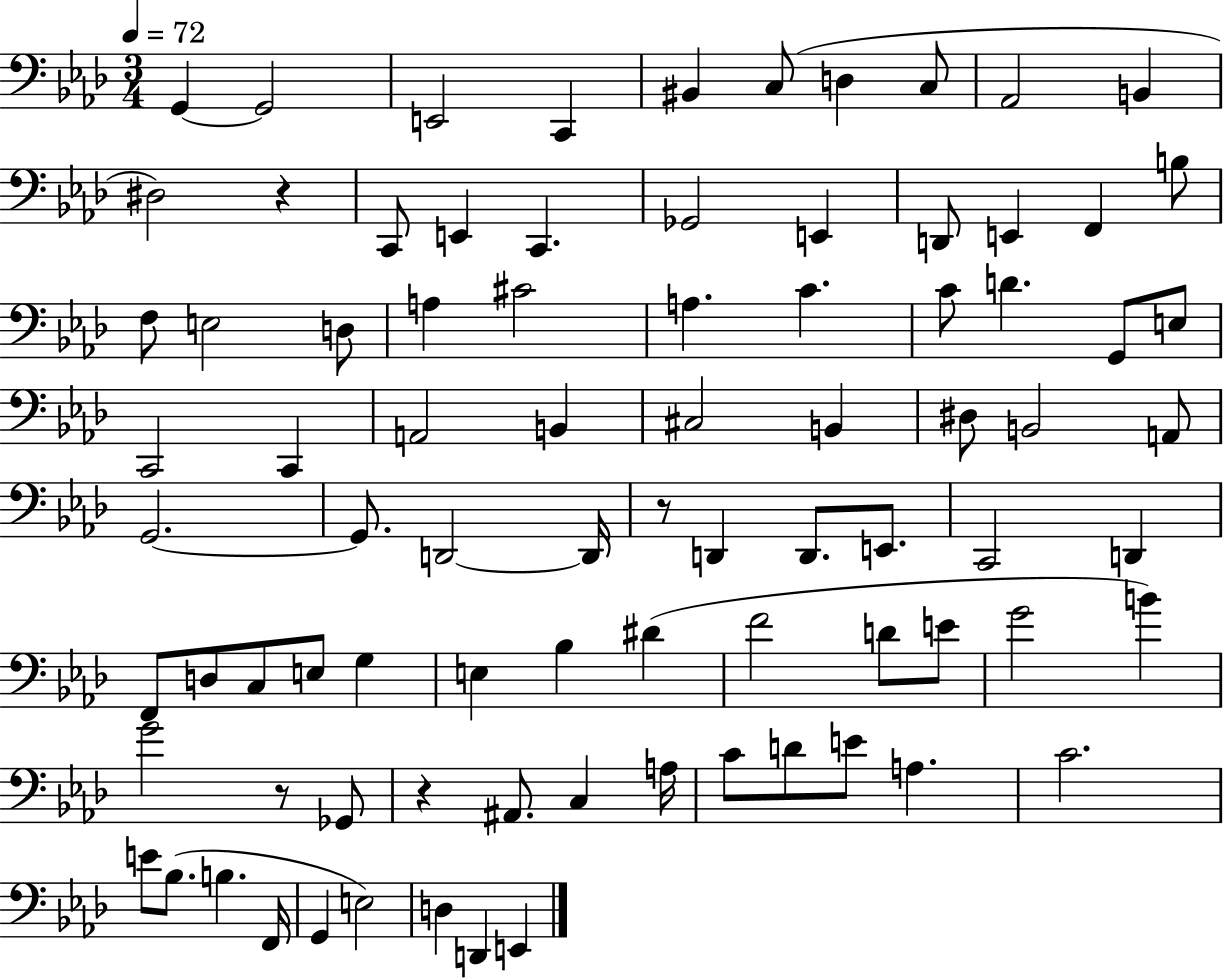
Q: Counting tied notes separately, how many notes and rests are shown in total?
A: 85